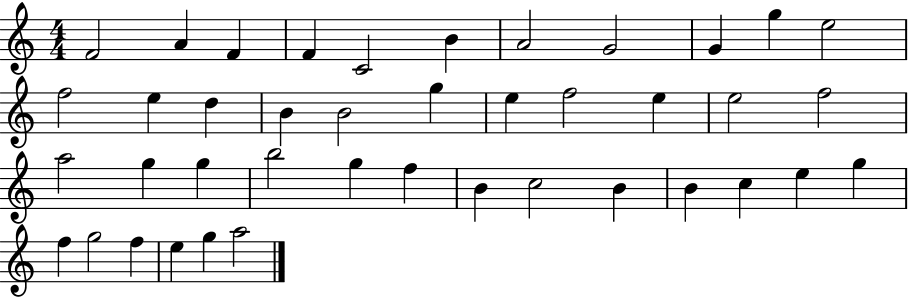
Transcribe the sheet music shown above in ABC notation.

X:1
T:
M:4/4
L:1/8
K:C
F4 A2 F2 | F2 C4 B2 | A4 G4 | G2 g2 e4 |
f4 e2 d2 | B2 B4 g2 | e2 f4 e2 | e4 f4 |
a4 g2 g2 | b4 g2 f2 | B2 c4 B2 | B2 c2 e2 g2 |
f2 g4 f2 | e2 g2 a4 |]